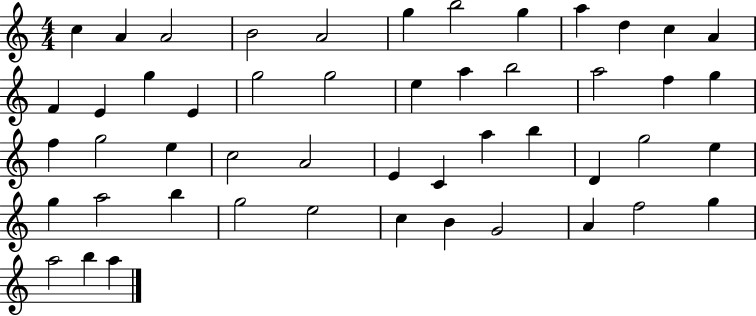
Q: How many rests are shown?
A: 0